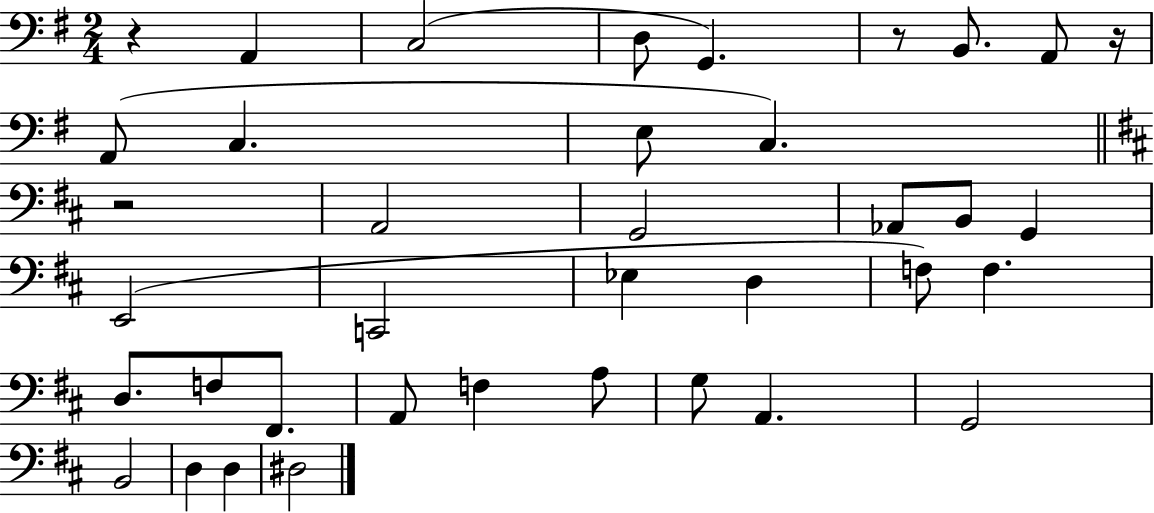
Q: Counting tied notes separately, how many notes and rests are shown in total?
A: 38